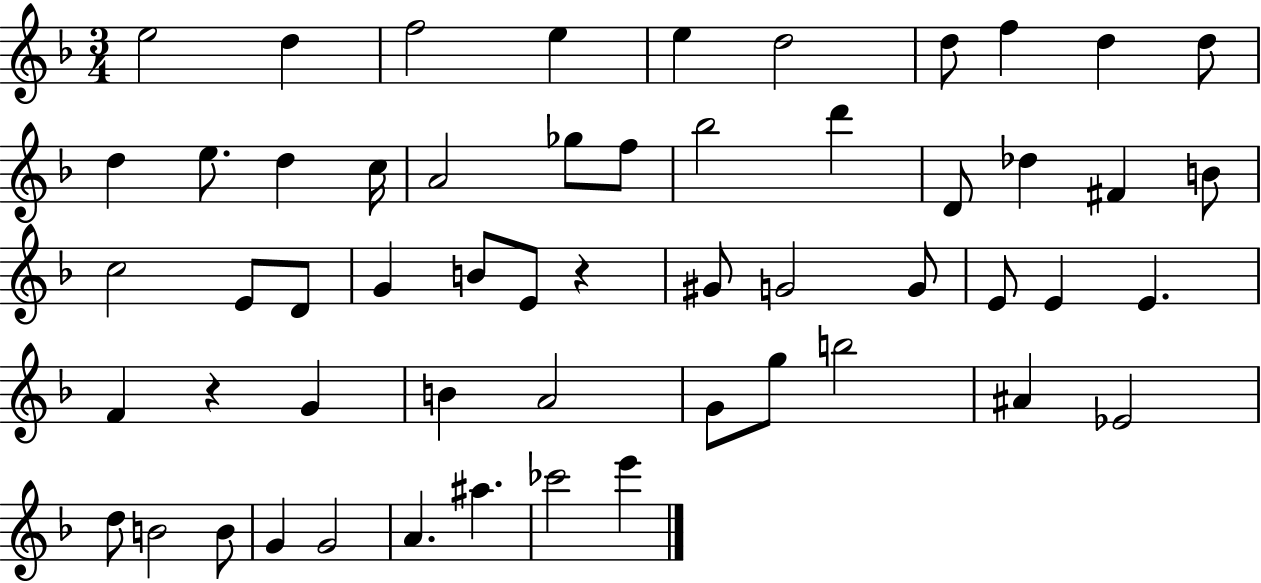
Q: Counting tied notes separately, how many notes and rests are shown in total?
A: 55